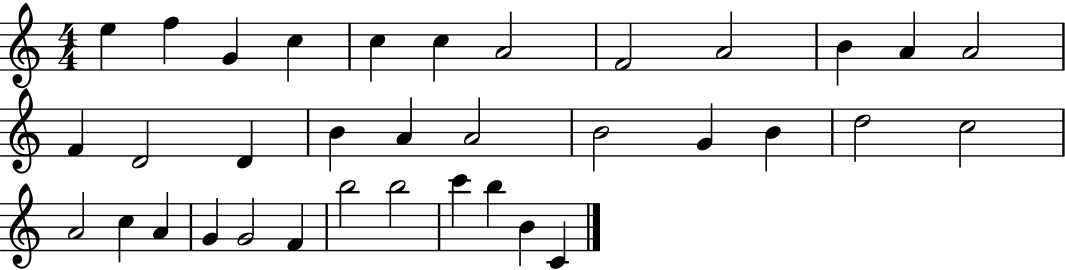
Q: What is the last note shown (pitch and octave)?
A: C4